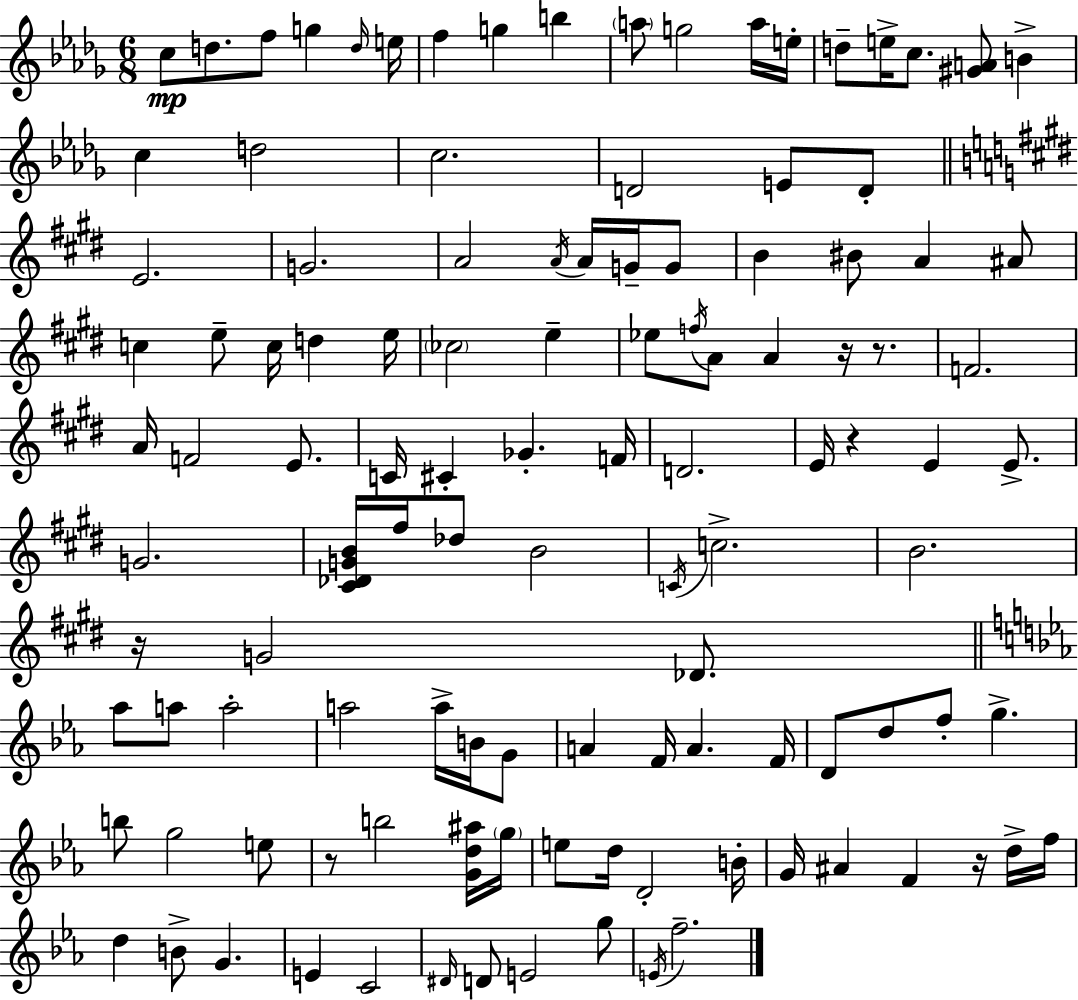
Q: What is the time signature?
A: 6/8